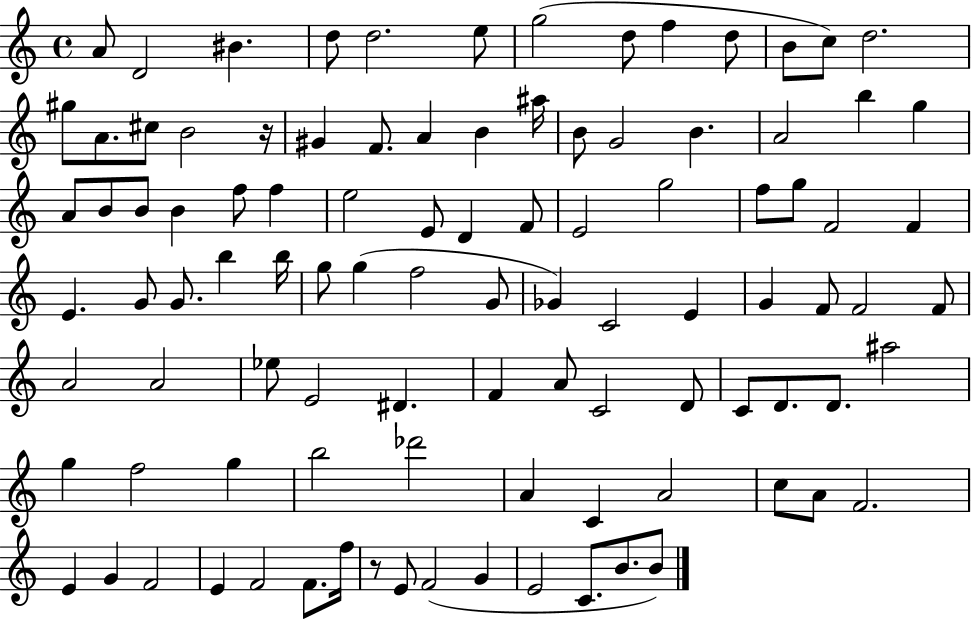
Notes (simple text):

A4/e D4/h B#4/q. D5/e D5/h. E5/e G5/h D5/e F5/q D5/e B4/e C5/e D5/h. G#5/e A4/e. C#5/e B4/h R/s G#4/q F4/e. A4/q B4/q A#5/s B4/e G4/h B4/q. A4/h B5/q G5/q A4/e B4/e B4/e B4/q F5/e F5/q E5/h E4/e D4/q F4/e E4/h G5/h F5/e G5/e F4/h F4/q E4/q. G4/e G4/e. B5/q B5/s G5/e G5/q F5/h G4/e Gb4/q C4/h E4/q G4/q F4/e F4/h F4/e A4/h A4/h Eb5/e E4/h D#4/q. F4/q A4/e C4/h D4/e C4/e D4/e. D4/e. A#5/h G5/q F5/h G5/q B5/h Db6/h A4/q C4/q A4/h C5/e A4/e F4/h. E4/q G4/q F4/h E4/q F4/h F4/e. F5/s R/e E4/e F4/h G4/q E4/h C4/e. B4/e. B4/e